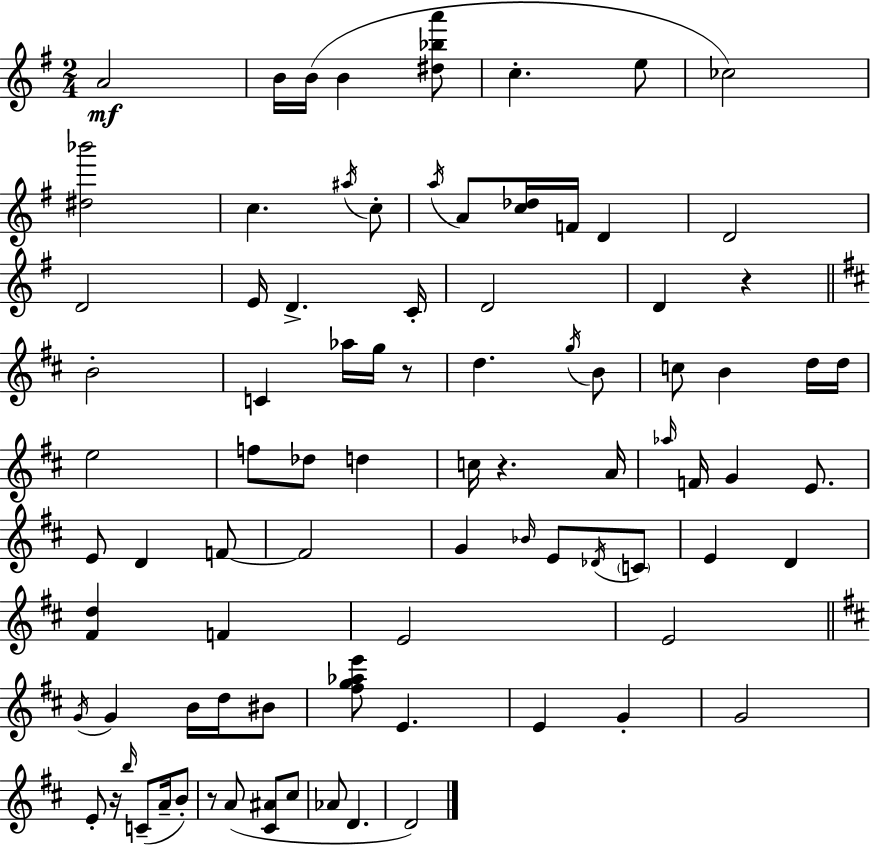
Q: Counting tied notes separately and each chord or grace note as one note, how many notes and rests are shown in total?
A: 86